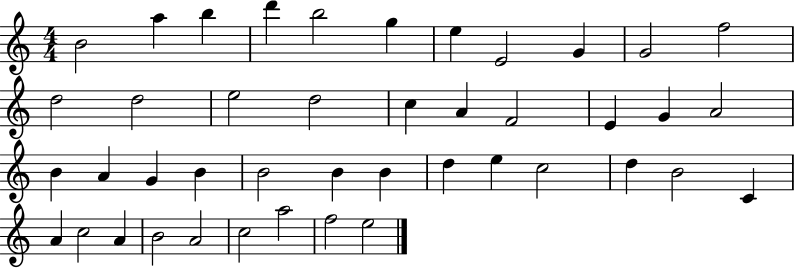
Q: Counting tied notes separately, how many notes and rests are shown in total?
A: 43